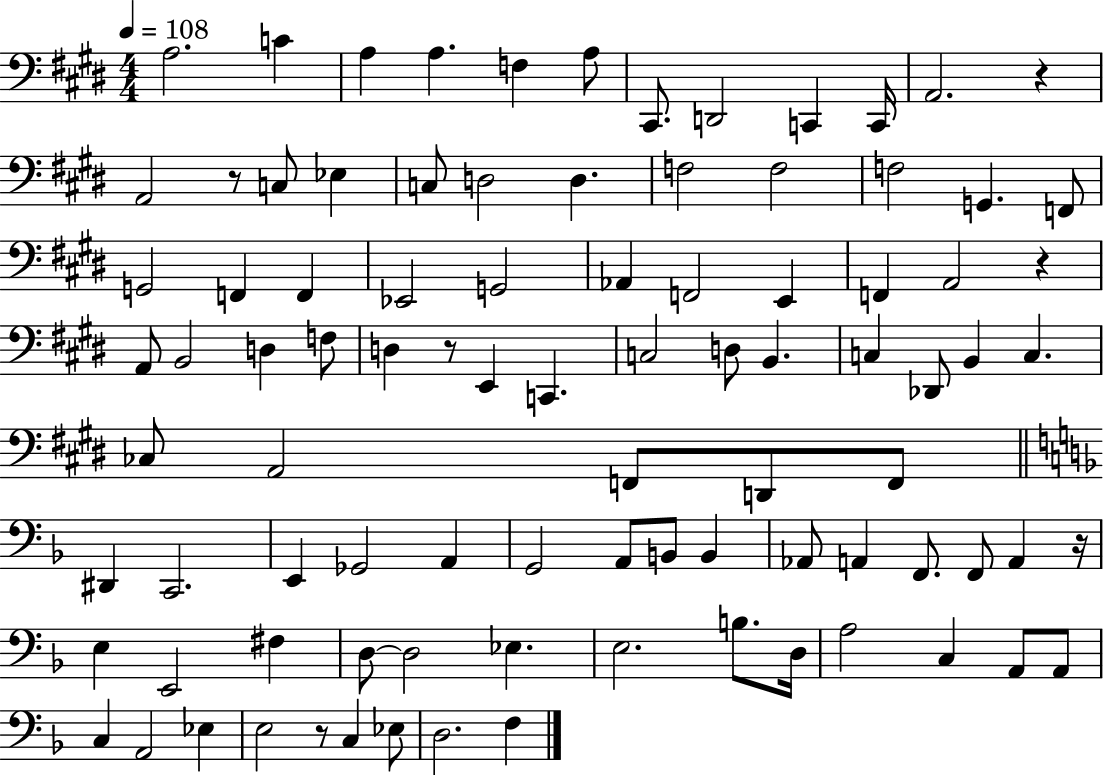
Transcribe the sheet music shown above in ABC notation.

X:1
T:
M:4/4
L:1/8
Q:1/4=108
K:E clef=bass
A,6 =C2 | A,2 A,3 =F,2 A, | C,,3/2 =D,,4 =C,,2 =C,,/2 | A,,6 z2 |
A,,4 z =C, _E,2 | =C, =D,4 =D,3 | =F,4 =F,4 | =F,4 =G,,3 =F,, |
=G,,4 =F,,2 =F,,2 | _E,,4 =G,,4 | _A,,2 =F,,4 E,,2 | =F,,2 A,,4 z2 |
A,, B,,4 =D,2 =F, | =D,2 z E,,2 =C,,3 | =C,4 =D, B,,3 | =C,2 _D,, B,,2 =C,3 |
_C, A,,4 =F,, =D,, =F,, ||
K:Dm clef=bass
^D,,2 C,,6 | E,,2 _G,,4 A,,2 | G,,4 A,, =B,, =B,,2 | _A,, =A,,2 F,,3/2 F,, =A,,2 z/2 |
E,2 E,,4 ^F,2 | D,- D,4 _E,3 | E,6 =B,3/2 D,/2 | A,4 C,2 A,, A,, |
C,2 A,,4 _E,2 | E,4 z C,2 _E, | D,6 F,2 |]